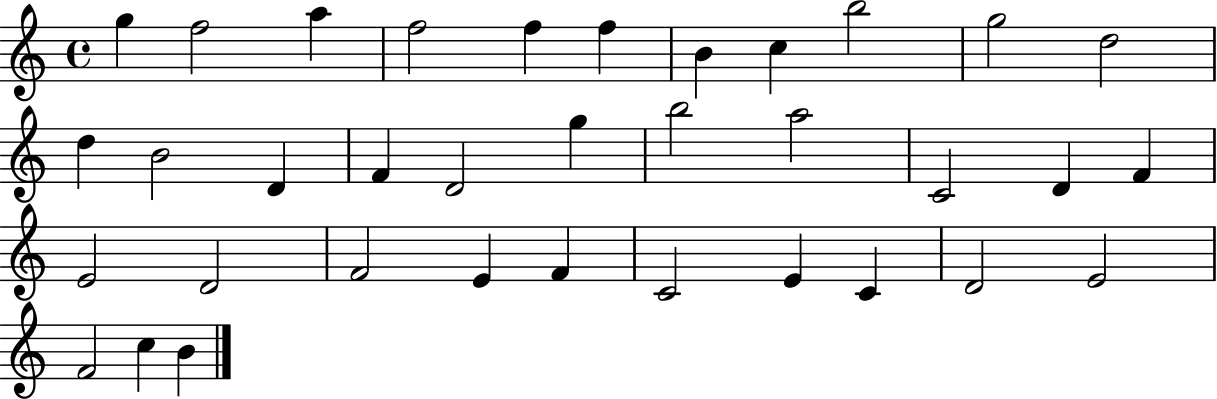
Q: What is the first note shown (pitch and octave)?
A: G5